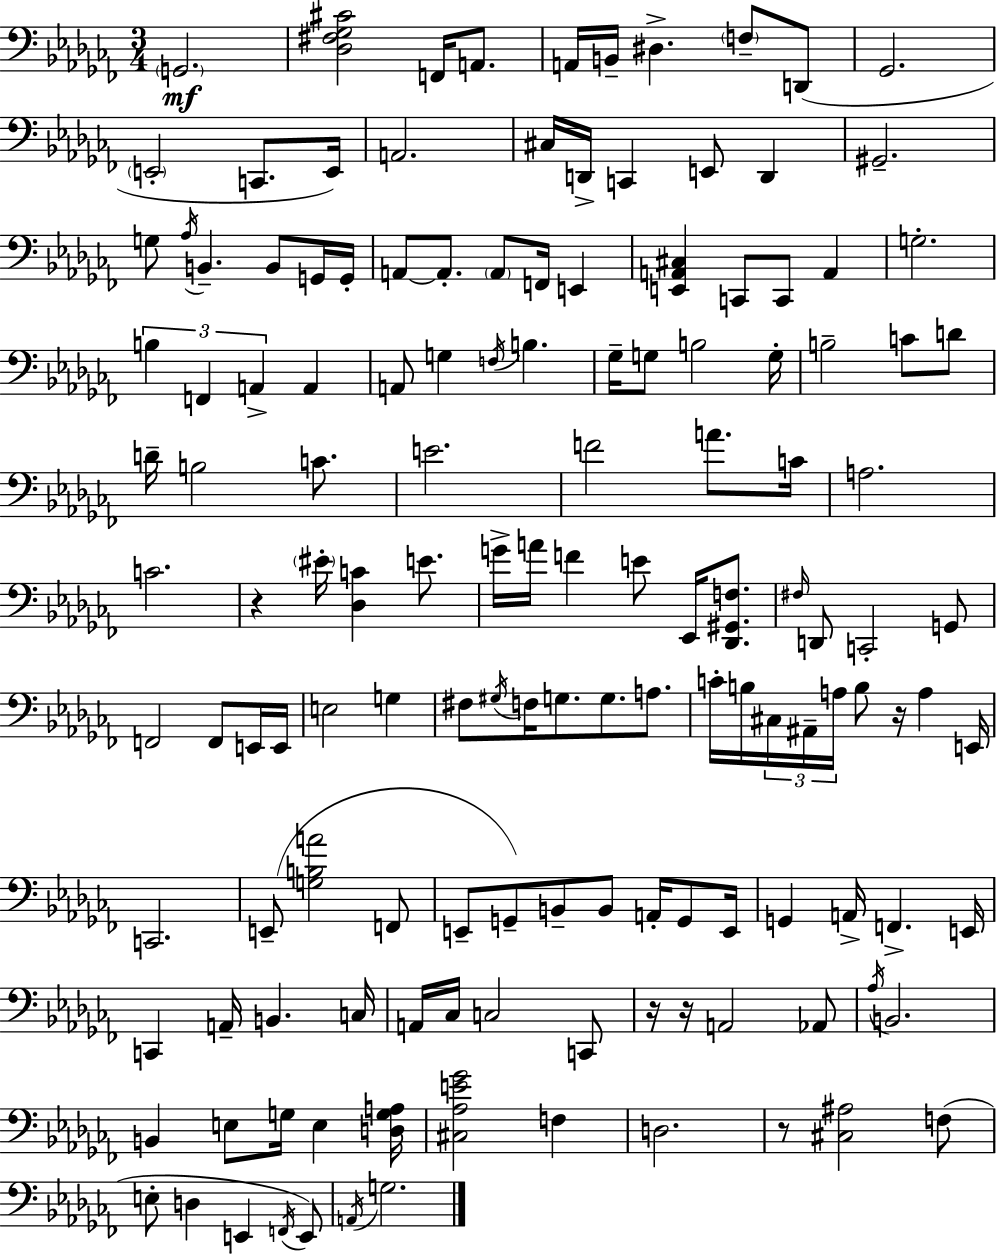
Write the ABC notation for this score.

X:1
T:
M:3/4
L:1/8
K:Abm clef=bass
!mf!=G,,6 | [D,^F,G,^C]4 =F,,/2 =A,,3/2 | =A,,/2 !tenuto!=B,,/2 !accent!^D,3 !tenuto!=F, (=D,, | G,,6 |
.=E,,4 =C,,3/2 =E,,/2) | =A,,6 | ^C,/2 !accent!=D,,/2 =C,,2 =E,, =D,,2 | !tenuto!^G,,6 |
=G, {/A,/2} !tenuto!=B,,3 =B,, =G,,/2 .=G,,/2 | =A,,- .=A,,3/2 =A,, =F,,/2 =E,,2 | [=E,,=A,,^C,]2 =C,, =C,, =A,,2 | .=G,6 |
(3=B,2 =F,,2 !accent!=A,,2 =A,,2 | =A,, =G,2 {/=F,/2} =B,3 | !tenuto!G,/2 =G, =B,4 .=G,/2 | !tenuto!=B,4 =C =D |
!tenuto!=D/2 =B,4 =C3/2 | =E6 | =F4 =A3/2 =C/2 | =A,6 |
=C6 | z2 .^E/2 [D,=C]2 =E3/2 | !accent!=G/2 =A/2 =F2 =E _E,,/2 [D,,^G,,=F,]3/2 | {^F,/2} =D,, .=C,,4 =G,, |
=F,,4 =F,, =E,,/2 =E,,/2 | =E,4 =G,2 | ^F, {/^G,/2} =F,/2 =G,3/2 =G,3/2 =A,3/2 | .=C/2 =B,/2 (3^C,/2 !tenuto!^A,,/2 =A,/2 =B, z/2 =A,2 =E,,/2 |
=C,,6 | (!tenuto!=E,, [=G,=B,=A]4 =F,, | !tenuto!=E,, !tenuto!=G,,) !tenuto!=B,, =B,, .=A,,/2 =G,, =E,,/2 | =G,,2 !accent!=A,,/2 !accent!=F,,3 =E,,/2 |
=C,,2 !tenuto!=A,,/2 =B,,3 =C,/2 | =A,,/2 C,/2 =C,4 =C,, | z/2 z/2 =A,,4 _A,, | {/A,/2} =B,,6 |
=B,,2 =E, =G,/2 =E,2 [=D,=G,=A,]/2 | [^C,A,=EG]4 =F,2 | =D,6 | z [^C,^A,]4 (=F, |
.=E, =D,2 =E,,2 {/=F,,/2} =E,,) | {/=A,,/2} =G,6 |]